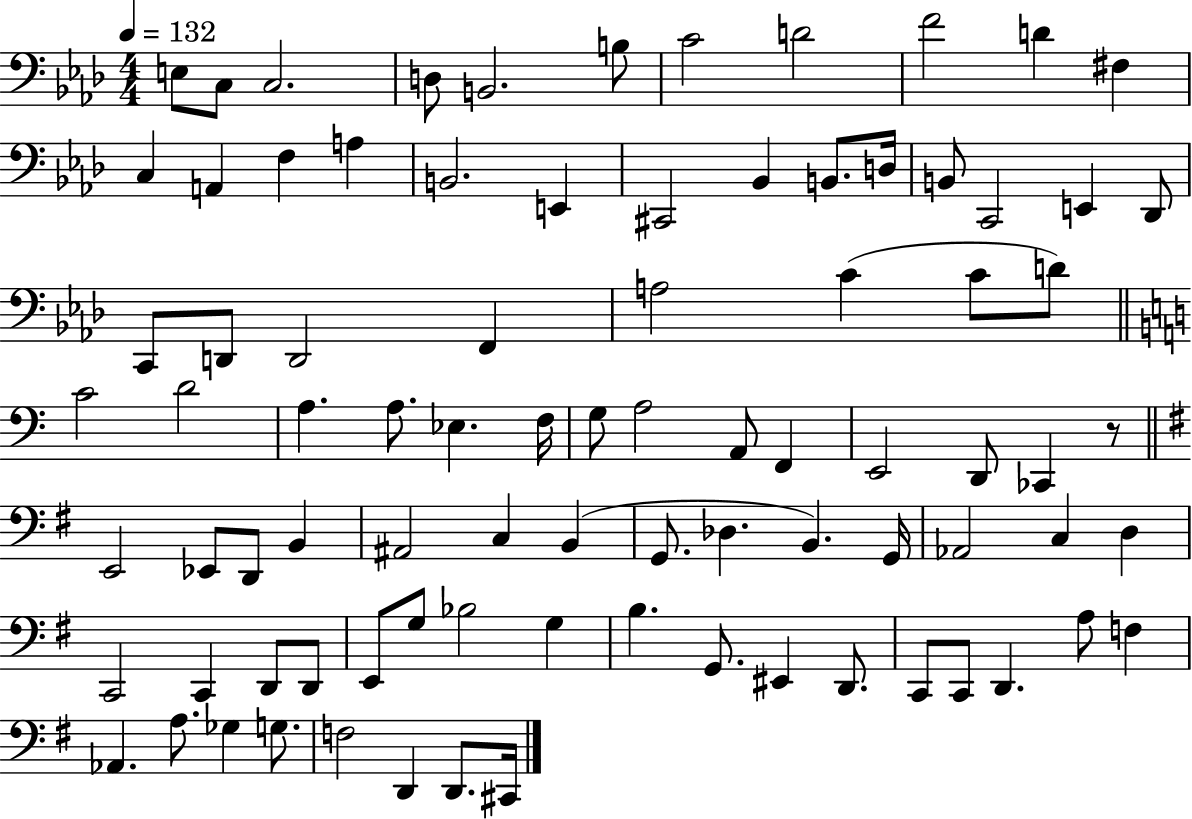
{
  \clef bass
  \numericTimeSignature
  \time 4/4
  \key aes \major
  \tempo 4 = 132
  e8 c8 c2. | d8 b,2. b8 | c'2 d'2 | f'2 d'4 fis4 | \break c4 a,4 f4 a4 | b,2. e,4 | cis,2 bes,4 b,8. d16 | b,8 c,2 e,4 des,8 | \break c,8 d,8 d,2 f,4 | a2 c'4( c'8 d'8) | \bar "||" \break \key c \major c'2 d'2 | a4. a8. ees4. f16 | g8 a2 a,8 f,4 | e,2 d,8 ces,4 r8 | \break \bar "||" \break \key g \major e,2 ees,8 d,8 b,4 | ais,2 c4 b,4( | g,8. des4. b,4.) g,16 | aes,2 c4 d4 | \break c,2 c,4 d,8 d,8 | e,8 g8 bes2 g4 | b4. g,8. eis,4 d,8. | c,8 c,8 d,4. a8 f4 | \break aes,4. a8. ges4 g8. | f2 d,4 d,8. cis,16 | \bar "|."
}